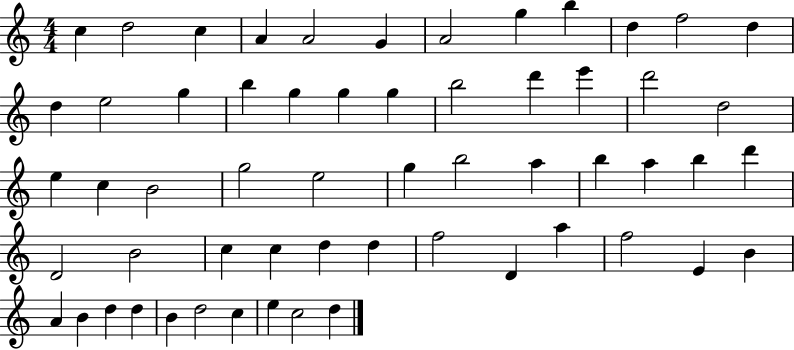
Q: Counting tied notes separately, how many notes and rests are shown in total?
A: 58